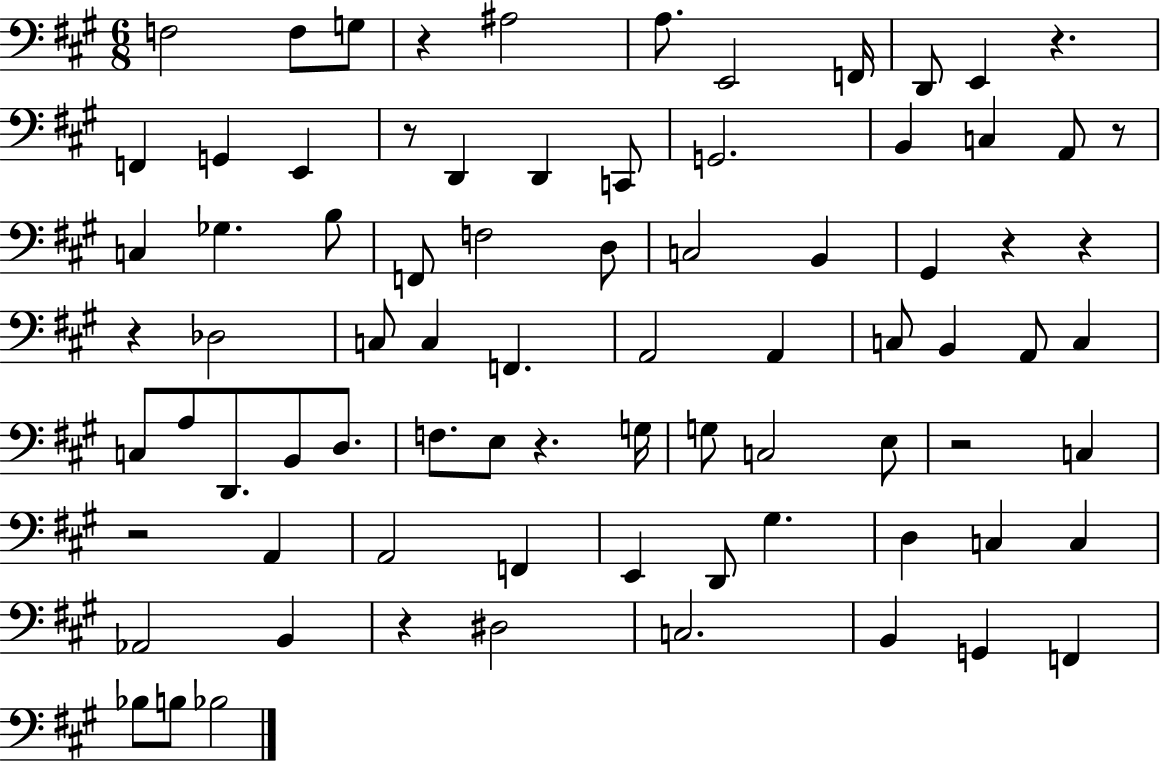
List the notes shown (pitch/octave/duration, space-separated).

F3/h F3/e G3/e R/q A#3/h A3/e. E2/h F2/s D2/e E2/q R/q. F2/q G2/q E2/q R/e D2/q D2/q C2/e G2/h. B2/q C3/q A2/e R/e C3/q Gb3/q. B3/e F2/e F3/h D3/e C3/h B2/q G#2/q R/q R/q R/q Db3/h C3/e C3/q F2/q. A2/h A2/q C3/e B2/q A2/e C3/q C3/e A3/e D2/e. B2/e D3/e. F3/e. E3/e R/q. G3/s G3/e C3/h E3/e R/h C3/q R/h A2/q A2/h F2/q E2/q D2/e G#3/q. D3/q C3/q C3/q Ab2/h B2/q R/q D#3/h C3/h. B2/q G2/q F2/q Bb3/e B3/e Bb3/h